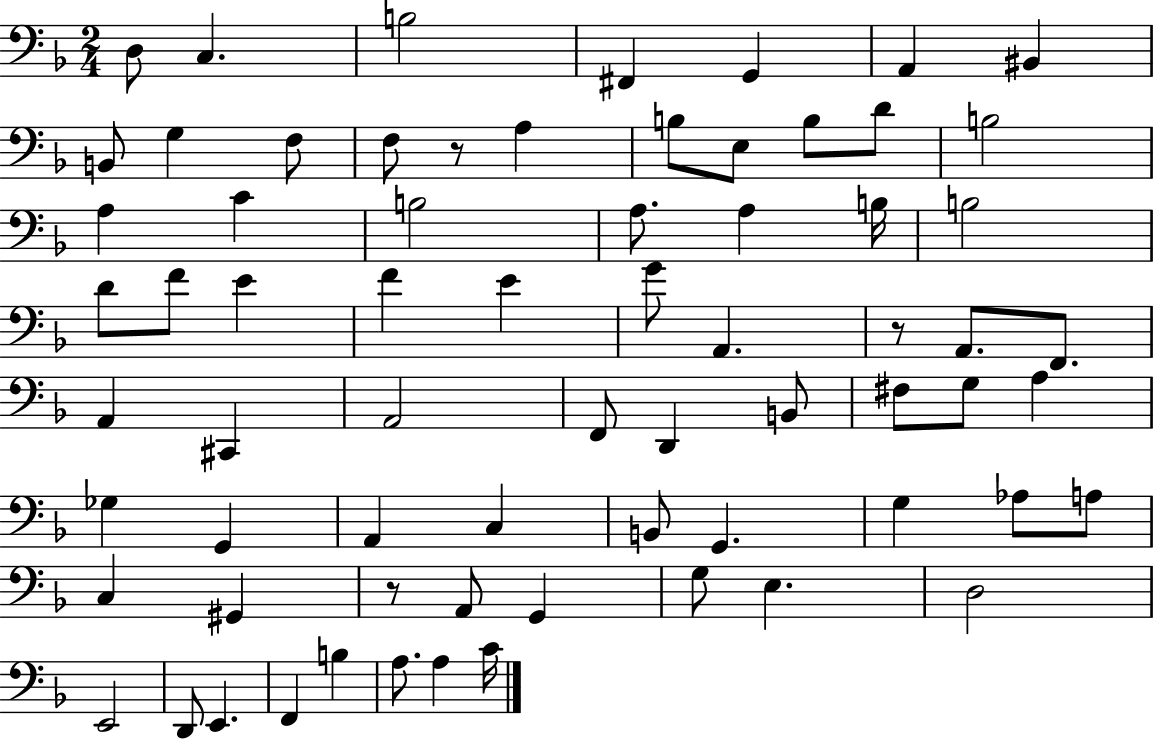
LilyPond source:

{
  \clef bass
  \numericTimeSignature
  \time 2/4
  \key f \major
  d8 c4. | b2 | fis,4 g,4 | a,4 bis,4 | \break b,8 g4 f8 | f8 r8 a4 | b8 e8 b8 d'8 | b2 | \break a4 c'4 | b2 | a8. a4 b16 | b2 | \break d'8 f'8 e'4 | f'4 e'4 | g'8 a,4. | r8 a,8. f,8. | \break a,4 cis,4 | a,2 | f,8 d,4 b,8 | fis8 g8 a4 | \break ges4 g,4 | a,4 c4 | b,8 g,4. | g4 aes8 a8 | \break c4 gis,4 | r8 a,8 g,4 | g8 e4. | d2 | \break e,2 | d,8 e,4. | f,4 b4 | a8. a4 c'16 | \break \bar "|."
}